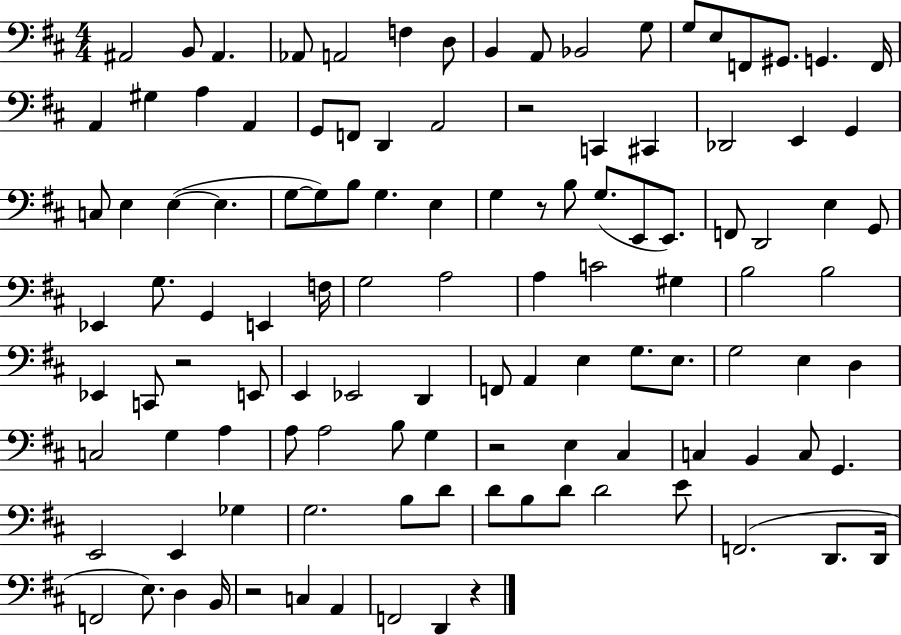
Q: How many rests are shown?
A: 6